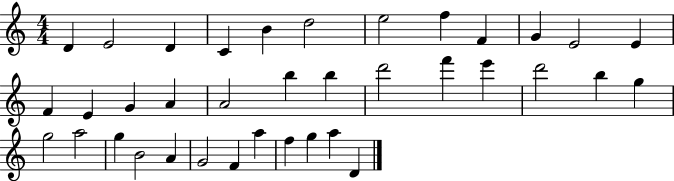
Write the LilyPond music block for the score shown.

{
  \clef treble
  \numericTimeSignature
  \time 4/4
  \key c \major
  d'4 e'2 d'4 | c'4 b'4 d''2 | e''2 f''4 f'4 | g'4 e'2 e'4 | \break f'4 e'4 g'4 a'4 | a'2 b''4 b''4 | d'''2 f'''4 e'''4 | d'''2 b''4 g''4 | \break g''2 a''2 | g''4 b'2 a'4 | g'2 f'4 a''4 | f''4 g''4 a''4 d'4 | \break \bar "|."
}